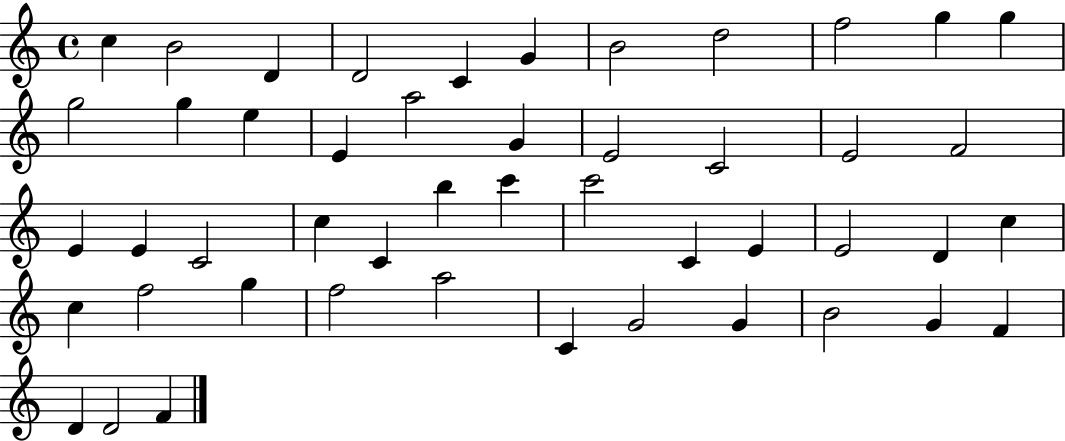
{
  \clef treble
  \time 4/4
  \defaultTimeSignature
  \key c \major
  c''4 b'2 d'4 | d'2 c'4 g'4 | b'2 d''2 | f''2 g''4 g''4 | \break g''2 g''4 e''4 | e'4 a''2 g'4 | e'2 c'2 | e'2 f'2 | \break e'4 e'4 c'2 | c''4 c'4 b''4 c'''4 | c'''2 c'4 e'4 | e'2 d'4 c''4 | \break c''4 f''2 g''4 | f''2 a''2 | c'4 g'2 g'4 | b'2 g'4 f'4 | \break d'4 d'2 f'4 | \bar "|."
}